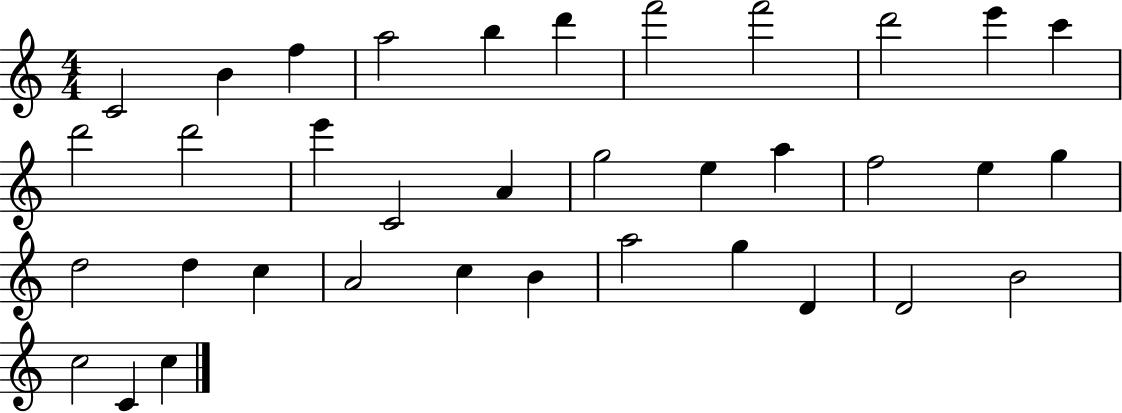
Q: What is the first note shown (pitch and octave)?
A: C4